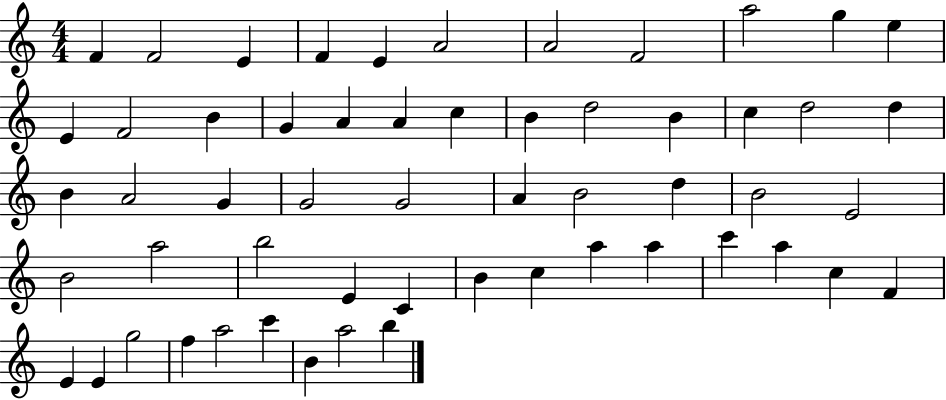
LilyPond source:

{
  \clef treble
  \numericTimeSignature
  \time 4/4
  \key c \major
  f'4 f'2 e'4 | f'4 e'4 a'2 | a'2 f'2 | a''2 g''4 e''4 | \break e'4 f'2 b'4 | g'4 a'4 a'4 c''4 | b'4 d''2 b'4 | c''4 d''2 d''4 | \break b'4 a'2 g'4 | g'2 g'2 | a'4 b'2 d''4 | b'2 e'2 | \break b'2 a''2 | b''2 e'4 c'4 | b'4 c''4 a''4 a''4 | c'''4 a''4 c''4 f'4 | \break e'4 e'4 g''2 | f''4 a''2 c'''4 | b'4 a''2 b''4 | \bar "|."
}